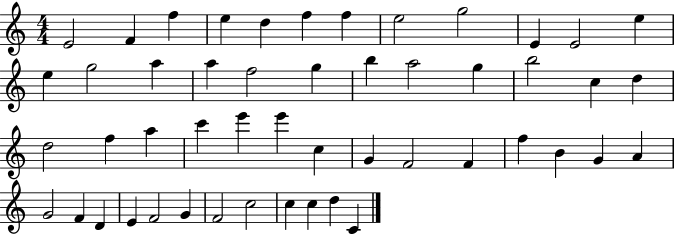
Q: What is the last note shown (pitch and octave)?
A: C4